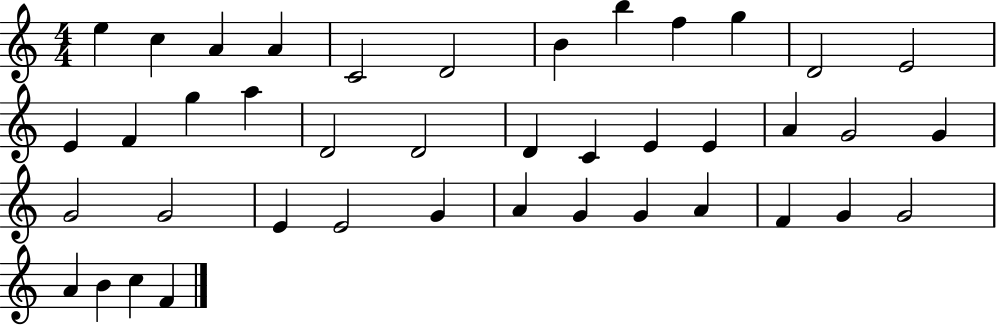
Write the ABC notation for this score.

X:1
T:
M:4/4
L:1/8
K:C
e2 c2 A2 A2 | C4 D4 | B2 b2 f2 g2 | D4 E4 |
E2 F2 g2 a2 | D4 D4 | D2 C2 E2 E2 | A2 G4 G2 |
G4 G4 | E2 E4 G2 | A2 G2 G2 A2 | F2 G2 G4 |
A2 B2 c2 F2 |]